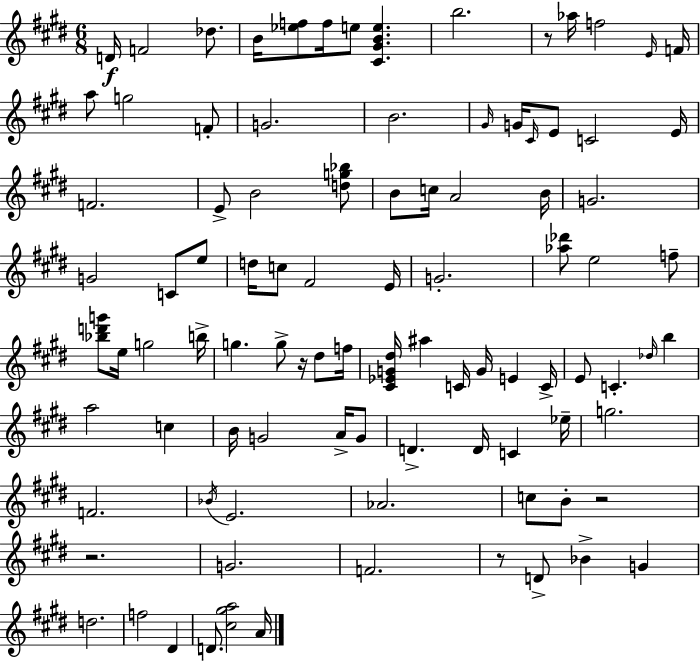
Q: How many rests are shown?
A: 5